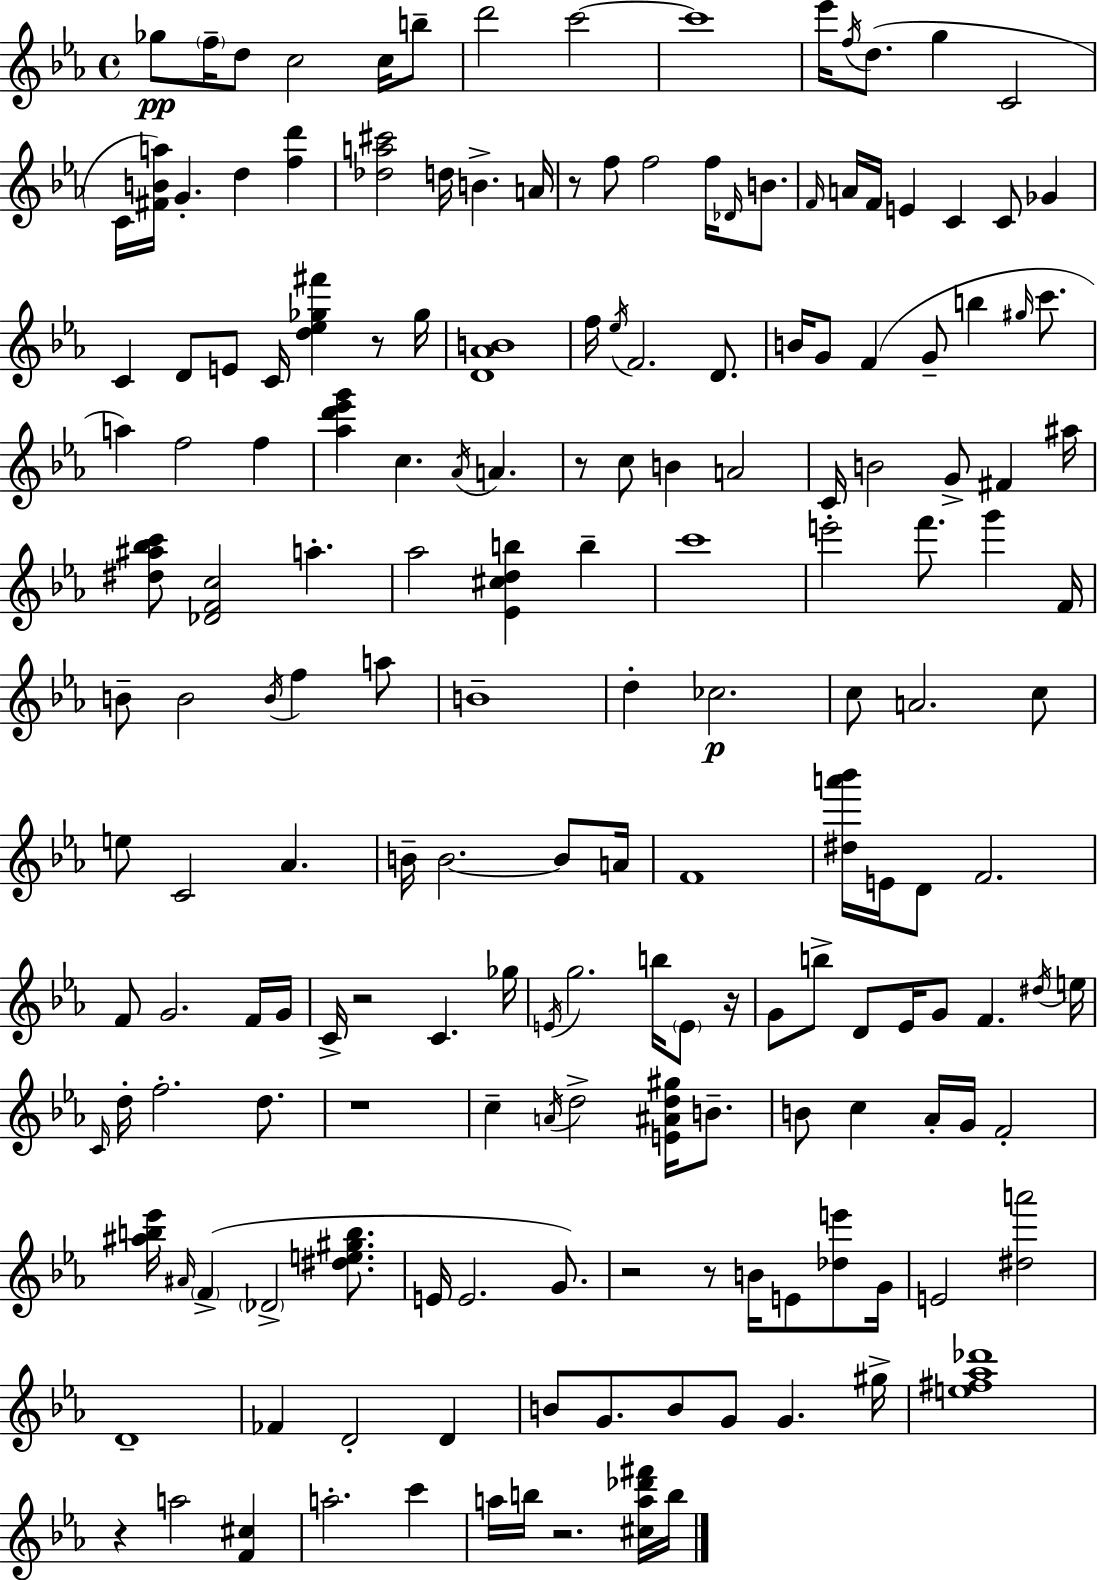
X:1
T:
M:C
L:1/8
K:Cm
!pp!_g !tenuto!f/2 d c4 c/2 !tenuto!=b | d'4 c'4- | c'8 | e'/2 {/f/2} (d3/2 g2 C4 |
C/2 [^F=B=a]/2) .G3 d2 [=fd']2 | [_d=a^c']4 =d/2 !accent!=B3 =A/2 | z f f4 f/2 {_D/2} =B3/2 | {F/2} =A/2 F/2 =E2 C2 C _G2 |
C2 D =E C/2 [d_e_g^f']2 z _g/2 | [DA=B]8 | f/2 {/e/2} F6 D3/2 | =B/2 G (F2 !tenuto!G =b2 {^g/2} c'3/2 |
=a2) f4 f2 | [ad'e'g']2 c3 {/A/2} =A3 | z c =B2 =A4 | C/2 =B4 !accent!G ^F2 ^a/2 |
[^d^abc'] [_DFc]4 .=a3 | a4 [E^cd=b]2 !tenuto!=b2 | c'8 | .=e'4 f'3/2 g'2 F/2 |
!tenuto!=B =B4 {/=B/2} f2 =a | !tenuto!=B8 | .d2 !p!_c6 | c =A6 c |
=e C4 A3 | !tenuto!=B/2 =B6- =B =A/2 | F8 | [^d=a'b']/2 =E/2 =D F6 |
F G6 F/2 G/2 | !accent!C/2 z4 C3 _g/2 | {/=E/2} g6 =b/2 =E z/2 | G !accent!=b D E/2 G F3 {/^d/2} =e/2 |
{C/2} .d/2 .f6 d3/2 | z8 | !tenuto!c2 {/=A/2} !accent!d4 [=E^Ad^g]/2 !tenuto!=B3/2 | =B c2 .A/2 G/2 .F4 |
[^a=be']/2 {^A/2} (!accent!F2 !accent!_D4 [^d=e^g=b]3/2 | =E/2 =E6 G3/2) | z4 z =B/2 =E [_d=e'] G/2 | =E4 [^d=a']4 |
!tenuto!D8 | _F2 .D4 D2 | =B G3/2 =B G G3 !accent!^g/2 | [=e^fa_d']8 |
z2 =a4 [F^c]2 | .=a6 c'2 | =a/2 =b/2 z6 [^c=a_d'^f']/2 =b/2 |]